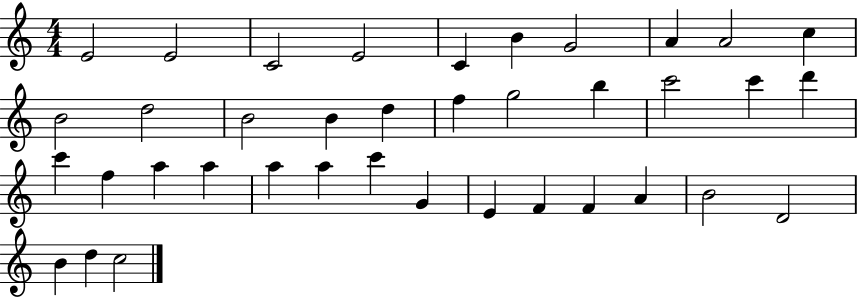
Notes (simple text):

E4/h E4/h C4/h E4/h C4/q B4/q G4/h A4/q A4/h C5/q B4/h D5/h B4/h B4/q D5/q F5/q G5/h B5/q C6/h C6/q D6/q C6/q F5/q A5/q A5/q A5/q A5/q C6/q G4/q E4/q F4/q F4/q A4/q B4/h D4/h B4/q D5/q C5/h